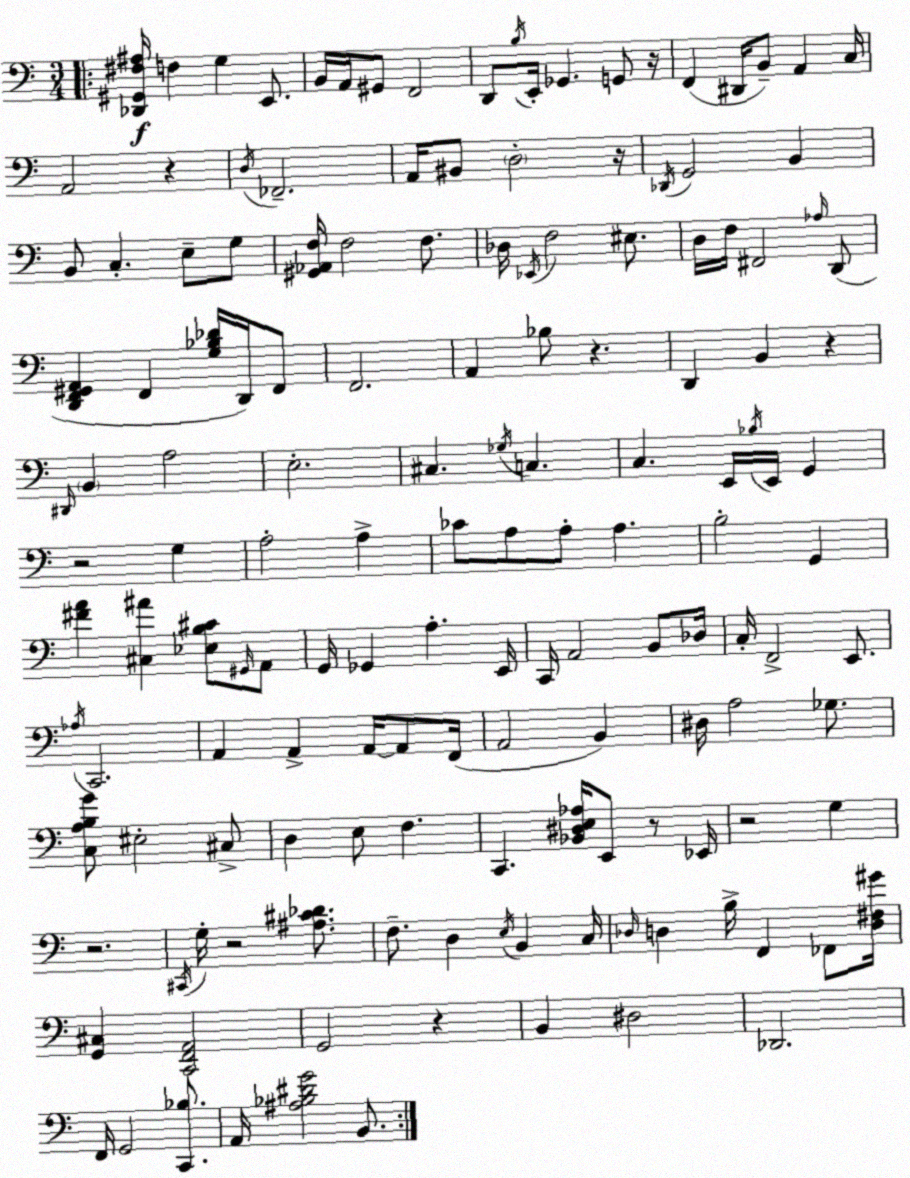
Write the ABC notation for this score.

X:1
T:
M:3/4
L:1/8
K:Am clef=bass
|: !f![_D,,^G,,^F,^A,]/2 =F,2 =G,2 E,,3/2 | B,,/2 A,,/2 ^G,, F,,4 | D,, {/B,/2} .E,,/2 _G,,3 =G,, z/2 | (F,,2 ^D,,/2 !tenuto!B,,) A,,2 C,/2 |
A,,4 z2 | {/D,/2} !tenuto!_F,,6 | A,,/2 ^B,, .D,4 z/2 | {/_D,,/2} G,,4 B,,2 |
B,, .C,3 !tenuto!E, G, | [^G,,_A,,F,]/2 F,4 F,3/2 | _D,/2 {/_E,,/2} F,4 ^E,3/2 | D,/2 F,/2 ^F,,4 {_A,/2} (D,, |
[D,,F,,^G,,A,,]2 F,,2 [=G,_B,_D]/2 =D,,/2) F,, | F,,6 | A,,2 _B, z3 | D,,2 B,,2 z2 |
{^D,,/2} B,,2 A,4 | .E,6 | ^C,3 {/_G,/2} =C,3 | C,3 E,,/2 {/_B,/2} E,,/2 G,,2 |
z4 G,2 | .A,4 !accent!A,2 | _C A, .A, A,3 | .B,4 G,,2 |
[^FA]2 [^C,^A]2 [_E,B,^C] {^G,,/2} =A,, | G,,/2 _G,,2 .A,3 E,,/2 | C,,/2 A,,4 B,, _D,/2 | .C,/2 !accent!F,,4 E,,3/2 |
{/_A,/2} C,,6 | A,,2 !accent!A,,2 A,,/2- A,, (F,,/2 | A,,4 B,,2) | ^D,/2 A,4 _G,3/2 |
[C,A,B,G] .^E,4 !accent!^C, | D,2 E, F,3 | C,,3 [_B,,^D,E,_A,]/2 E,, z _E,,/2 | z4 G,2 |
z6 | {/^C,,/2} .G,/2 z4 [^A,^C_D]3/2 | !tenuto!F,3/2 D,2 {/E,/2} B,,2 C,/2 | {_D,/2} =D,2 !accent!B,/2 F,,2 _F,, [=D,^F,^G]/2 |
[G,,^C,]2 [=C,,F,,A,,]4 | G,,4 z2 | B,,2 ^D,4 | _D,,6 |
F,,/2 G,,4 [C,,_B,]3/2 | A,,/2 [^A,_B,^DG]4 =B,,3/2 :|